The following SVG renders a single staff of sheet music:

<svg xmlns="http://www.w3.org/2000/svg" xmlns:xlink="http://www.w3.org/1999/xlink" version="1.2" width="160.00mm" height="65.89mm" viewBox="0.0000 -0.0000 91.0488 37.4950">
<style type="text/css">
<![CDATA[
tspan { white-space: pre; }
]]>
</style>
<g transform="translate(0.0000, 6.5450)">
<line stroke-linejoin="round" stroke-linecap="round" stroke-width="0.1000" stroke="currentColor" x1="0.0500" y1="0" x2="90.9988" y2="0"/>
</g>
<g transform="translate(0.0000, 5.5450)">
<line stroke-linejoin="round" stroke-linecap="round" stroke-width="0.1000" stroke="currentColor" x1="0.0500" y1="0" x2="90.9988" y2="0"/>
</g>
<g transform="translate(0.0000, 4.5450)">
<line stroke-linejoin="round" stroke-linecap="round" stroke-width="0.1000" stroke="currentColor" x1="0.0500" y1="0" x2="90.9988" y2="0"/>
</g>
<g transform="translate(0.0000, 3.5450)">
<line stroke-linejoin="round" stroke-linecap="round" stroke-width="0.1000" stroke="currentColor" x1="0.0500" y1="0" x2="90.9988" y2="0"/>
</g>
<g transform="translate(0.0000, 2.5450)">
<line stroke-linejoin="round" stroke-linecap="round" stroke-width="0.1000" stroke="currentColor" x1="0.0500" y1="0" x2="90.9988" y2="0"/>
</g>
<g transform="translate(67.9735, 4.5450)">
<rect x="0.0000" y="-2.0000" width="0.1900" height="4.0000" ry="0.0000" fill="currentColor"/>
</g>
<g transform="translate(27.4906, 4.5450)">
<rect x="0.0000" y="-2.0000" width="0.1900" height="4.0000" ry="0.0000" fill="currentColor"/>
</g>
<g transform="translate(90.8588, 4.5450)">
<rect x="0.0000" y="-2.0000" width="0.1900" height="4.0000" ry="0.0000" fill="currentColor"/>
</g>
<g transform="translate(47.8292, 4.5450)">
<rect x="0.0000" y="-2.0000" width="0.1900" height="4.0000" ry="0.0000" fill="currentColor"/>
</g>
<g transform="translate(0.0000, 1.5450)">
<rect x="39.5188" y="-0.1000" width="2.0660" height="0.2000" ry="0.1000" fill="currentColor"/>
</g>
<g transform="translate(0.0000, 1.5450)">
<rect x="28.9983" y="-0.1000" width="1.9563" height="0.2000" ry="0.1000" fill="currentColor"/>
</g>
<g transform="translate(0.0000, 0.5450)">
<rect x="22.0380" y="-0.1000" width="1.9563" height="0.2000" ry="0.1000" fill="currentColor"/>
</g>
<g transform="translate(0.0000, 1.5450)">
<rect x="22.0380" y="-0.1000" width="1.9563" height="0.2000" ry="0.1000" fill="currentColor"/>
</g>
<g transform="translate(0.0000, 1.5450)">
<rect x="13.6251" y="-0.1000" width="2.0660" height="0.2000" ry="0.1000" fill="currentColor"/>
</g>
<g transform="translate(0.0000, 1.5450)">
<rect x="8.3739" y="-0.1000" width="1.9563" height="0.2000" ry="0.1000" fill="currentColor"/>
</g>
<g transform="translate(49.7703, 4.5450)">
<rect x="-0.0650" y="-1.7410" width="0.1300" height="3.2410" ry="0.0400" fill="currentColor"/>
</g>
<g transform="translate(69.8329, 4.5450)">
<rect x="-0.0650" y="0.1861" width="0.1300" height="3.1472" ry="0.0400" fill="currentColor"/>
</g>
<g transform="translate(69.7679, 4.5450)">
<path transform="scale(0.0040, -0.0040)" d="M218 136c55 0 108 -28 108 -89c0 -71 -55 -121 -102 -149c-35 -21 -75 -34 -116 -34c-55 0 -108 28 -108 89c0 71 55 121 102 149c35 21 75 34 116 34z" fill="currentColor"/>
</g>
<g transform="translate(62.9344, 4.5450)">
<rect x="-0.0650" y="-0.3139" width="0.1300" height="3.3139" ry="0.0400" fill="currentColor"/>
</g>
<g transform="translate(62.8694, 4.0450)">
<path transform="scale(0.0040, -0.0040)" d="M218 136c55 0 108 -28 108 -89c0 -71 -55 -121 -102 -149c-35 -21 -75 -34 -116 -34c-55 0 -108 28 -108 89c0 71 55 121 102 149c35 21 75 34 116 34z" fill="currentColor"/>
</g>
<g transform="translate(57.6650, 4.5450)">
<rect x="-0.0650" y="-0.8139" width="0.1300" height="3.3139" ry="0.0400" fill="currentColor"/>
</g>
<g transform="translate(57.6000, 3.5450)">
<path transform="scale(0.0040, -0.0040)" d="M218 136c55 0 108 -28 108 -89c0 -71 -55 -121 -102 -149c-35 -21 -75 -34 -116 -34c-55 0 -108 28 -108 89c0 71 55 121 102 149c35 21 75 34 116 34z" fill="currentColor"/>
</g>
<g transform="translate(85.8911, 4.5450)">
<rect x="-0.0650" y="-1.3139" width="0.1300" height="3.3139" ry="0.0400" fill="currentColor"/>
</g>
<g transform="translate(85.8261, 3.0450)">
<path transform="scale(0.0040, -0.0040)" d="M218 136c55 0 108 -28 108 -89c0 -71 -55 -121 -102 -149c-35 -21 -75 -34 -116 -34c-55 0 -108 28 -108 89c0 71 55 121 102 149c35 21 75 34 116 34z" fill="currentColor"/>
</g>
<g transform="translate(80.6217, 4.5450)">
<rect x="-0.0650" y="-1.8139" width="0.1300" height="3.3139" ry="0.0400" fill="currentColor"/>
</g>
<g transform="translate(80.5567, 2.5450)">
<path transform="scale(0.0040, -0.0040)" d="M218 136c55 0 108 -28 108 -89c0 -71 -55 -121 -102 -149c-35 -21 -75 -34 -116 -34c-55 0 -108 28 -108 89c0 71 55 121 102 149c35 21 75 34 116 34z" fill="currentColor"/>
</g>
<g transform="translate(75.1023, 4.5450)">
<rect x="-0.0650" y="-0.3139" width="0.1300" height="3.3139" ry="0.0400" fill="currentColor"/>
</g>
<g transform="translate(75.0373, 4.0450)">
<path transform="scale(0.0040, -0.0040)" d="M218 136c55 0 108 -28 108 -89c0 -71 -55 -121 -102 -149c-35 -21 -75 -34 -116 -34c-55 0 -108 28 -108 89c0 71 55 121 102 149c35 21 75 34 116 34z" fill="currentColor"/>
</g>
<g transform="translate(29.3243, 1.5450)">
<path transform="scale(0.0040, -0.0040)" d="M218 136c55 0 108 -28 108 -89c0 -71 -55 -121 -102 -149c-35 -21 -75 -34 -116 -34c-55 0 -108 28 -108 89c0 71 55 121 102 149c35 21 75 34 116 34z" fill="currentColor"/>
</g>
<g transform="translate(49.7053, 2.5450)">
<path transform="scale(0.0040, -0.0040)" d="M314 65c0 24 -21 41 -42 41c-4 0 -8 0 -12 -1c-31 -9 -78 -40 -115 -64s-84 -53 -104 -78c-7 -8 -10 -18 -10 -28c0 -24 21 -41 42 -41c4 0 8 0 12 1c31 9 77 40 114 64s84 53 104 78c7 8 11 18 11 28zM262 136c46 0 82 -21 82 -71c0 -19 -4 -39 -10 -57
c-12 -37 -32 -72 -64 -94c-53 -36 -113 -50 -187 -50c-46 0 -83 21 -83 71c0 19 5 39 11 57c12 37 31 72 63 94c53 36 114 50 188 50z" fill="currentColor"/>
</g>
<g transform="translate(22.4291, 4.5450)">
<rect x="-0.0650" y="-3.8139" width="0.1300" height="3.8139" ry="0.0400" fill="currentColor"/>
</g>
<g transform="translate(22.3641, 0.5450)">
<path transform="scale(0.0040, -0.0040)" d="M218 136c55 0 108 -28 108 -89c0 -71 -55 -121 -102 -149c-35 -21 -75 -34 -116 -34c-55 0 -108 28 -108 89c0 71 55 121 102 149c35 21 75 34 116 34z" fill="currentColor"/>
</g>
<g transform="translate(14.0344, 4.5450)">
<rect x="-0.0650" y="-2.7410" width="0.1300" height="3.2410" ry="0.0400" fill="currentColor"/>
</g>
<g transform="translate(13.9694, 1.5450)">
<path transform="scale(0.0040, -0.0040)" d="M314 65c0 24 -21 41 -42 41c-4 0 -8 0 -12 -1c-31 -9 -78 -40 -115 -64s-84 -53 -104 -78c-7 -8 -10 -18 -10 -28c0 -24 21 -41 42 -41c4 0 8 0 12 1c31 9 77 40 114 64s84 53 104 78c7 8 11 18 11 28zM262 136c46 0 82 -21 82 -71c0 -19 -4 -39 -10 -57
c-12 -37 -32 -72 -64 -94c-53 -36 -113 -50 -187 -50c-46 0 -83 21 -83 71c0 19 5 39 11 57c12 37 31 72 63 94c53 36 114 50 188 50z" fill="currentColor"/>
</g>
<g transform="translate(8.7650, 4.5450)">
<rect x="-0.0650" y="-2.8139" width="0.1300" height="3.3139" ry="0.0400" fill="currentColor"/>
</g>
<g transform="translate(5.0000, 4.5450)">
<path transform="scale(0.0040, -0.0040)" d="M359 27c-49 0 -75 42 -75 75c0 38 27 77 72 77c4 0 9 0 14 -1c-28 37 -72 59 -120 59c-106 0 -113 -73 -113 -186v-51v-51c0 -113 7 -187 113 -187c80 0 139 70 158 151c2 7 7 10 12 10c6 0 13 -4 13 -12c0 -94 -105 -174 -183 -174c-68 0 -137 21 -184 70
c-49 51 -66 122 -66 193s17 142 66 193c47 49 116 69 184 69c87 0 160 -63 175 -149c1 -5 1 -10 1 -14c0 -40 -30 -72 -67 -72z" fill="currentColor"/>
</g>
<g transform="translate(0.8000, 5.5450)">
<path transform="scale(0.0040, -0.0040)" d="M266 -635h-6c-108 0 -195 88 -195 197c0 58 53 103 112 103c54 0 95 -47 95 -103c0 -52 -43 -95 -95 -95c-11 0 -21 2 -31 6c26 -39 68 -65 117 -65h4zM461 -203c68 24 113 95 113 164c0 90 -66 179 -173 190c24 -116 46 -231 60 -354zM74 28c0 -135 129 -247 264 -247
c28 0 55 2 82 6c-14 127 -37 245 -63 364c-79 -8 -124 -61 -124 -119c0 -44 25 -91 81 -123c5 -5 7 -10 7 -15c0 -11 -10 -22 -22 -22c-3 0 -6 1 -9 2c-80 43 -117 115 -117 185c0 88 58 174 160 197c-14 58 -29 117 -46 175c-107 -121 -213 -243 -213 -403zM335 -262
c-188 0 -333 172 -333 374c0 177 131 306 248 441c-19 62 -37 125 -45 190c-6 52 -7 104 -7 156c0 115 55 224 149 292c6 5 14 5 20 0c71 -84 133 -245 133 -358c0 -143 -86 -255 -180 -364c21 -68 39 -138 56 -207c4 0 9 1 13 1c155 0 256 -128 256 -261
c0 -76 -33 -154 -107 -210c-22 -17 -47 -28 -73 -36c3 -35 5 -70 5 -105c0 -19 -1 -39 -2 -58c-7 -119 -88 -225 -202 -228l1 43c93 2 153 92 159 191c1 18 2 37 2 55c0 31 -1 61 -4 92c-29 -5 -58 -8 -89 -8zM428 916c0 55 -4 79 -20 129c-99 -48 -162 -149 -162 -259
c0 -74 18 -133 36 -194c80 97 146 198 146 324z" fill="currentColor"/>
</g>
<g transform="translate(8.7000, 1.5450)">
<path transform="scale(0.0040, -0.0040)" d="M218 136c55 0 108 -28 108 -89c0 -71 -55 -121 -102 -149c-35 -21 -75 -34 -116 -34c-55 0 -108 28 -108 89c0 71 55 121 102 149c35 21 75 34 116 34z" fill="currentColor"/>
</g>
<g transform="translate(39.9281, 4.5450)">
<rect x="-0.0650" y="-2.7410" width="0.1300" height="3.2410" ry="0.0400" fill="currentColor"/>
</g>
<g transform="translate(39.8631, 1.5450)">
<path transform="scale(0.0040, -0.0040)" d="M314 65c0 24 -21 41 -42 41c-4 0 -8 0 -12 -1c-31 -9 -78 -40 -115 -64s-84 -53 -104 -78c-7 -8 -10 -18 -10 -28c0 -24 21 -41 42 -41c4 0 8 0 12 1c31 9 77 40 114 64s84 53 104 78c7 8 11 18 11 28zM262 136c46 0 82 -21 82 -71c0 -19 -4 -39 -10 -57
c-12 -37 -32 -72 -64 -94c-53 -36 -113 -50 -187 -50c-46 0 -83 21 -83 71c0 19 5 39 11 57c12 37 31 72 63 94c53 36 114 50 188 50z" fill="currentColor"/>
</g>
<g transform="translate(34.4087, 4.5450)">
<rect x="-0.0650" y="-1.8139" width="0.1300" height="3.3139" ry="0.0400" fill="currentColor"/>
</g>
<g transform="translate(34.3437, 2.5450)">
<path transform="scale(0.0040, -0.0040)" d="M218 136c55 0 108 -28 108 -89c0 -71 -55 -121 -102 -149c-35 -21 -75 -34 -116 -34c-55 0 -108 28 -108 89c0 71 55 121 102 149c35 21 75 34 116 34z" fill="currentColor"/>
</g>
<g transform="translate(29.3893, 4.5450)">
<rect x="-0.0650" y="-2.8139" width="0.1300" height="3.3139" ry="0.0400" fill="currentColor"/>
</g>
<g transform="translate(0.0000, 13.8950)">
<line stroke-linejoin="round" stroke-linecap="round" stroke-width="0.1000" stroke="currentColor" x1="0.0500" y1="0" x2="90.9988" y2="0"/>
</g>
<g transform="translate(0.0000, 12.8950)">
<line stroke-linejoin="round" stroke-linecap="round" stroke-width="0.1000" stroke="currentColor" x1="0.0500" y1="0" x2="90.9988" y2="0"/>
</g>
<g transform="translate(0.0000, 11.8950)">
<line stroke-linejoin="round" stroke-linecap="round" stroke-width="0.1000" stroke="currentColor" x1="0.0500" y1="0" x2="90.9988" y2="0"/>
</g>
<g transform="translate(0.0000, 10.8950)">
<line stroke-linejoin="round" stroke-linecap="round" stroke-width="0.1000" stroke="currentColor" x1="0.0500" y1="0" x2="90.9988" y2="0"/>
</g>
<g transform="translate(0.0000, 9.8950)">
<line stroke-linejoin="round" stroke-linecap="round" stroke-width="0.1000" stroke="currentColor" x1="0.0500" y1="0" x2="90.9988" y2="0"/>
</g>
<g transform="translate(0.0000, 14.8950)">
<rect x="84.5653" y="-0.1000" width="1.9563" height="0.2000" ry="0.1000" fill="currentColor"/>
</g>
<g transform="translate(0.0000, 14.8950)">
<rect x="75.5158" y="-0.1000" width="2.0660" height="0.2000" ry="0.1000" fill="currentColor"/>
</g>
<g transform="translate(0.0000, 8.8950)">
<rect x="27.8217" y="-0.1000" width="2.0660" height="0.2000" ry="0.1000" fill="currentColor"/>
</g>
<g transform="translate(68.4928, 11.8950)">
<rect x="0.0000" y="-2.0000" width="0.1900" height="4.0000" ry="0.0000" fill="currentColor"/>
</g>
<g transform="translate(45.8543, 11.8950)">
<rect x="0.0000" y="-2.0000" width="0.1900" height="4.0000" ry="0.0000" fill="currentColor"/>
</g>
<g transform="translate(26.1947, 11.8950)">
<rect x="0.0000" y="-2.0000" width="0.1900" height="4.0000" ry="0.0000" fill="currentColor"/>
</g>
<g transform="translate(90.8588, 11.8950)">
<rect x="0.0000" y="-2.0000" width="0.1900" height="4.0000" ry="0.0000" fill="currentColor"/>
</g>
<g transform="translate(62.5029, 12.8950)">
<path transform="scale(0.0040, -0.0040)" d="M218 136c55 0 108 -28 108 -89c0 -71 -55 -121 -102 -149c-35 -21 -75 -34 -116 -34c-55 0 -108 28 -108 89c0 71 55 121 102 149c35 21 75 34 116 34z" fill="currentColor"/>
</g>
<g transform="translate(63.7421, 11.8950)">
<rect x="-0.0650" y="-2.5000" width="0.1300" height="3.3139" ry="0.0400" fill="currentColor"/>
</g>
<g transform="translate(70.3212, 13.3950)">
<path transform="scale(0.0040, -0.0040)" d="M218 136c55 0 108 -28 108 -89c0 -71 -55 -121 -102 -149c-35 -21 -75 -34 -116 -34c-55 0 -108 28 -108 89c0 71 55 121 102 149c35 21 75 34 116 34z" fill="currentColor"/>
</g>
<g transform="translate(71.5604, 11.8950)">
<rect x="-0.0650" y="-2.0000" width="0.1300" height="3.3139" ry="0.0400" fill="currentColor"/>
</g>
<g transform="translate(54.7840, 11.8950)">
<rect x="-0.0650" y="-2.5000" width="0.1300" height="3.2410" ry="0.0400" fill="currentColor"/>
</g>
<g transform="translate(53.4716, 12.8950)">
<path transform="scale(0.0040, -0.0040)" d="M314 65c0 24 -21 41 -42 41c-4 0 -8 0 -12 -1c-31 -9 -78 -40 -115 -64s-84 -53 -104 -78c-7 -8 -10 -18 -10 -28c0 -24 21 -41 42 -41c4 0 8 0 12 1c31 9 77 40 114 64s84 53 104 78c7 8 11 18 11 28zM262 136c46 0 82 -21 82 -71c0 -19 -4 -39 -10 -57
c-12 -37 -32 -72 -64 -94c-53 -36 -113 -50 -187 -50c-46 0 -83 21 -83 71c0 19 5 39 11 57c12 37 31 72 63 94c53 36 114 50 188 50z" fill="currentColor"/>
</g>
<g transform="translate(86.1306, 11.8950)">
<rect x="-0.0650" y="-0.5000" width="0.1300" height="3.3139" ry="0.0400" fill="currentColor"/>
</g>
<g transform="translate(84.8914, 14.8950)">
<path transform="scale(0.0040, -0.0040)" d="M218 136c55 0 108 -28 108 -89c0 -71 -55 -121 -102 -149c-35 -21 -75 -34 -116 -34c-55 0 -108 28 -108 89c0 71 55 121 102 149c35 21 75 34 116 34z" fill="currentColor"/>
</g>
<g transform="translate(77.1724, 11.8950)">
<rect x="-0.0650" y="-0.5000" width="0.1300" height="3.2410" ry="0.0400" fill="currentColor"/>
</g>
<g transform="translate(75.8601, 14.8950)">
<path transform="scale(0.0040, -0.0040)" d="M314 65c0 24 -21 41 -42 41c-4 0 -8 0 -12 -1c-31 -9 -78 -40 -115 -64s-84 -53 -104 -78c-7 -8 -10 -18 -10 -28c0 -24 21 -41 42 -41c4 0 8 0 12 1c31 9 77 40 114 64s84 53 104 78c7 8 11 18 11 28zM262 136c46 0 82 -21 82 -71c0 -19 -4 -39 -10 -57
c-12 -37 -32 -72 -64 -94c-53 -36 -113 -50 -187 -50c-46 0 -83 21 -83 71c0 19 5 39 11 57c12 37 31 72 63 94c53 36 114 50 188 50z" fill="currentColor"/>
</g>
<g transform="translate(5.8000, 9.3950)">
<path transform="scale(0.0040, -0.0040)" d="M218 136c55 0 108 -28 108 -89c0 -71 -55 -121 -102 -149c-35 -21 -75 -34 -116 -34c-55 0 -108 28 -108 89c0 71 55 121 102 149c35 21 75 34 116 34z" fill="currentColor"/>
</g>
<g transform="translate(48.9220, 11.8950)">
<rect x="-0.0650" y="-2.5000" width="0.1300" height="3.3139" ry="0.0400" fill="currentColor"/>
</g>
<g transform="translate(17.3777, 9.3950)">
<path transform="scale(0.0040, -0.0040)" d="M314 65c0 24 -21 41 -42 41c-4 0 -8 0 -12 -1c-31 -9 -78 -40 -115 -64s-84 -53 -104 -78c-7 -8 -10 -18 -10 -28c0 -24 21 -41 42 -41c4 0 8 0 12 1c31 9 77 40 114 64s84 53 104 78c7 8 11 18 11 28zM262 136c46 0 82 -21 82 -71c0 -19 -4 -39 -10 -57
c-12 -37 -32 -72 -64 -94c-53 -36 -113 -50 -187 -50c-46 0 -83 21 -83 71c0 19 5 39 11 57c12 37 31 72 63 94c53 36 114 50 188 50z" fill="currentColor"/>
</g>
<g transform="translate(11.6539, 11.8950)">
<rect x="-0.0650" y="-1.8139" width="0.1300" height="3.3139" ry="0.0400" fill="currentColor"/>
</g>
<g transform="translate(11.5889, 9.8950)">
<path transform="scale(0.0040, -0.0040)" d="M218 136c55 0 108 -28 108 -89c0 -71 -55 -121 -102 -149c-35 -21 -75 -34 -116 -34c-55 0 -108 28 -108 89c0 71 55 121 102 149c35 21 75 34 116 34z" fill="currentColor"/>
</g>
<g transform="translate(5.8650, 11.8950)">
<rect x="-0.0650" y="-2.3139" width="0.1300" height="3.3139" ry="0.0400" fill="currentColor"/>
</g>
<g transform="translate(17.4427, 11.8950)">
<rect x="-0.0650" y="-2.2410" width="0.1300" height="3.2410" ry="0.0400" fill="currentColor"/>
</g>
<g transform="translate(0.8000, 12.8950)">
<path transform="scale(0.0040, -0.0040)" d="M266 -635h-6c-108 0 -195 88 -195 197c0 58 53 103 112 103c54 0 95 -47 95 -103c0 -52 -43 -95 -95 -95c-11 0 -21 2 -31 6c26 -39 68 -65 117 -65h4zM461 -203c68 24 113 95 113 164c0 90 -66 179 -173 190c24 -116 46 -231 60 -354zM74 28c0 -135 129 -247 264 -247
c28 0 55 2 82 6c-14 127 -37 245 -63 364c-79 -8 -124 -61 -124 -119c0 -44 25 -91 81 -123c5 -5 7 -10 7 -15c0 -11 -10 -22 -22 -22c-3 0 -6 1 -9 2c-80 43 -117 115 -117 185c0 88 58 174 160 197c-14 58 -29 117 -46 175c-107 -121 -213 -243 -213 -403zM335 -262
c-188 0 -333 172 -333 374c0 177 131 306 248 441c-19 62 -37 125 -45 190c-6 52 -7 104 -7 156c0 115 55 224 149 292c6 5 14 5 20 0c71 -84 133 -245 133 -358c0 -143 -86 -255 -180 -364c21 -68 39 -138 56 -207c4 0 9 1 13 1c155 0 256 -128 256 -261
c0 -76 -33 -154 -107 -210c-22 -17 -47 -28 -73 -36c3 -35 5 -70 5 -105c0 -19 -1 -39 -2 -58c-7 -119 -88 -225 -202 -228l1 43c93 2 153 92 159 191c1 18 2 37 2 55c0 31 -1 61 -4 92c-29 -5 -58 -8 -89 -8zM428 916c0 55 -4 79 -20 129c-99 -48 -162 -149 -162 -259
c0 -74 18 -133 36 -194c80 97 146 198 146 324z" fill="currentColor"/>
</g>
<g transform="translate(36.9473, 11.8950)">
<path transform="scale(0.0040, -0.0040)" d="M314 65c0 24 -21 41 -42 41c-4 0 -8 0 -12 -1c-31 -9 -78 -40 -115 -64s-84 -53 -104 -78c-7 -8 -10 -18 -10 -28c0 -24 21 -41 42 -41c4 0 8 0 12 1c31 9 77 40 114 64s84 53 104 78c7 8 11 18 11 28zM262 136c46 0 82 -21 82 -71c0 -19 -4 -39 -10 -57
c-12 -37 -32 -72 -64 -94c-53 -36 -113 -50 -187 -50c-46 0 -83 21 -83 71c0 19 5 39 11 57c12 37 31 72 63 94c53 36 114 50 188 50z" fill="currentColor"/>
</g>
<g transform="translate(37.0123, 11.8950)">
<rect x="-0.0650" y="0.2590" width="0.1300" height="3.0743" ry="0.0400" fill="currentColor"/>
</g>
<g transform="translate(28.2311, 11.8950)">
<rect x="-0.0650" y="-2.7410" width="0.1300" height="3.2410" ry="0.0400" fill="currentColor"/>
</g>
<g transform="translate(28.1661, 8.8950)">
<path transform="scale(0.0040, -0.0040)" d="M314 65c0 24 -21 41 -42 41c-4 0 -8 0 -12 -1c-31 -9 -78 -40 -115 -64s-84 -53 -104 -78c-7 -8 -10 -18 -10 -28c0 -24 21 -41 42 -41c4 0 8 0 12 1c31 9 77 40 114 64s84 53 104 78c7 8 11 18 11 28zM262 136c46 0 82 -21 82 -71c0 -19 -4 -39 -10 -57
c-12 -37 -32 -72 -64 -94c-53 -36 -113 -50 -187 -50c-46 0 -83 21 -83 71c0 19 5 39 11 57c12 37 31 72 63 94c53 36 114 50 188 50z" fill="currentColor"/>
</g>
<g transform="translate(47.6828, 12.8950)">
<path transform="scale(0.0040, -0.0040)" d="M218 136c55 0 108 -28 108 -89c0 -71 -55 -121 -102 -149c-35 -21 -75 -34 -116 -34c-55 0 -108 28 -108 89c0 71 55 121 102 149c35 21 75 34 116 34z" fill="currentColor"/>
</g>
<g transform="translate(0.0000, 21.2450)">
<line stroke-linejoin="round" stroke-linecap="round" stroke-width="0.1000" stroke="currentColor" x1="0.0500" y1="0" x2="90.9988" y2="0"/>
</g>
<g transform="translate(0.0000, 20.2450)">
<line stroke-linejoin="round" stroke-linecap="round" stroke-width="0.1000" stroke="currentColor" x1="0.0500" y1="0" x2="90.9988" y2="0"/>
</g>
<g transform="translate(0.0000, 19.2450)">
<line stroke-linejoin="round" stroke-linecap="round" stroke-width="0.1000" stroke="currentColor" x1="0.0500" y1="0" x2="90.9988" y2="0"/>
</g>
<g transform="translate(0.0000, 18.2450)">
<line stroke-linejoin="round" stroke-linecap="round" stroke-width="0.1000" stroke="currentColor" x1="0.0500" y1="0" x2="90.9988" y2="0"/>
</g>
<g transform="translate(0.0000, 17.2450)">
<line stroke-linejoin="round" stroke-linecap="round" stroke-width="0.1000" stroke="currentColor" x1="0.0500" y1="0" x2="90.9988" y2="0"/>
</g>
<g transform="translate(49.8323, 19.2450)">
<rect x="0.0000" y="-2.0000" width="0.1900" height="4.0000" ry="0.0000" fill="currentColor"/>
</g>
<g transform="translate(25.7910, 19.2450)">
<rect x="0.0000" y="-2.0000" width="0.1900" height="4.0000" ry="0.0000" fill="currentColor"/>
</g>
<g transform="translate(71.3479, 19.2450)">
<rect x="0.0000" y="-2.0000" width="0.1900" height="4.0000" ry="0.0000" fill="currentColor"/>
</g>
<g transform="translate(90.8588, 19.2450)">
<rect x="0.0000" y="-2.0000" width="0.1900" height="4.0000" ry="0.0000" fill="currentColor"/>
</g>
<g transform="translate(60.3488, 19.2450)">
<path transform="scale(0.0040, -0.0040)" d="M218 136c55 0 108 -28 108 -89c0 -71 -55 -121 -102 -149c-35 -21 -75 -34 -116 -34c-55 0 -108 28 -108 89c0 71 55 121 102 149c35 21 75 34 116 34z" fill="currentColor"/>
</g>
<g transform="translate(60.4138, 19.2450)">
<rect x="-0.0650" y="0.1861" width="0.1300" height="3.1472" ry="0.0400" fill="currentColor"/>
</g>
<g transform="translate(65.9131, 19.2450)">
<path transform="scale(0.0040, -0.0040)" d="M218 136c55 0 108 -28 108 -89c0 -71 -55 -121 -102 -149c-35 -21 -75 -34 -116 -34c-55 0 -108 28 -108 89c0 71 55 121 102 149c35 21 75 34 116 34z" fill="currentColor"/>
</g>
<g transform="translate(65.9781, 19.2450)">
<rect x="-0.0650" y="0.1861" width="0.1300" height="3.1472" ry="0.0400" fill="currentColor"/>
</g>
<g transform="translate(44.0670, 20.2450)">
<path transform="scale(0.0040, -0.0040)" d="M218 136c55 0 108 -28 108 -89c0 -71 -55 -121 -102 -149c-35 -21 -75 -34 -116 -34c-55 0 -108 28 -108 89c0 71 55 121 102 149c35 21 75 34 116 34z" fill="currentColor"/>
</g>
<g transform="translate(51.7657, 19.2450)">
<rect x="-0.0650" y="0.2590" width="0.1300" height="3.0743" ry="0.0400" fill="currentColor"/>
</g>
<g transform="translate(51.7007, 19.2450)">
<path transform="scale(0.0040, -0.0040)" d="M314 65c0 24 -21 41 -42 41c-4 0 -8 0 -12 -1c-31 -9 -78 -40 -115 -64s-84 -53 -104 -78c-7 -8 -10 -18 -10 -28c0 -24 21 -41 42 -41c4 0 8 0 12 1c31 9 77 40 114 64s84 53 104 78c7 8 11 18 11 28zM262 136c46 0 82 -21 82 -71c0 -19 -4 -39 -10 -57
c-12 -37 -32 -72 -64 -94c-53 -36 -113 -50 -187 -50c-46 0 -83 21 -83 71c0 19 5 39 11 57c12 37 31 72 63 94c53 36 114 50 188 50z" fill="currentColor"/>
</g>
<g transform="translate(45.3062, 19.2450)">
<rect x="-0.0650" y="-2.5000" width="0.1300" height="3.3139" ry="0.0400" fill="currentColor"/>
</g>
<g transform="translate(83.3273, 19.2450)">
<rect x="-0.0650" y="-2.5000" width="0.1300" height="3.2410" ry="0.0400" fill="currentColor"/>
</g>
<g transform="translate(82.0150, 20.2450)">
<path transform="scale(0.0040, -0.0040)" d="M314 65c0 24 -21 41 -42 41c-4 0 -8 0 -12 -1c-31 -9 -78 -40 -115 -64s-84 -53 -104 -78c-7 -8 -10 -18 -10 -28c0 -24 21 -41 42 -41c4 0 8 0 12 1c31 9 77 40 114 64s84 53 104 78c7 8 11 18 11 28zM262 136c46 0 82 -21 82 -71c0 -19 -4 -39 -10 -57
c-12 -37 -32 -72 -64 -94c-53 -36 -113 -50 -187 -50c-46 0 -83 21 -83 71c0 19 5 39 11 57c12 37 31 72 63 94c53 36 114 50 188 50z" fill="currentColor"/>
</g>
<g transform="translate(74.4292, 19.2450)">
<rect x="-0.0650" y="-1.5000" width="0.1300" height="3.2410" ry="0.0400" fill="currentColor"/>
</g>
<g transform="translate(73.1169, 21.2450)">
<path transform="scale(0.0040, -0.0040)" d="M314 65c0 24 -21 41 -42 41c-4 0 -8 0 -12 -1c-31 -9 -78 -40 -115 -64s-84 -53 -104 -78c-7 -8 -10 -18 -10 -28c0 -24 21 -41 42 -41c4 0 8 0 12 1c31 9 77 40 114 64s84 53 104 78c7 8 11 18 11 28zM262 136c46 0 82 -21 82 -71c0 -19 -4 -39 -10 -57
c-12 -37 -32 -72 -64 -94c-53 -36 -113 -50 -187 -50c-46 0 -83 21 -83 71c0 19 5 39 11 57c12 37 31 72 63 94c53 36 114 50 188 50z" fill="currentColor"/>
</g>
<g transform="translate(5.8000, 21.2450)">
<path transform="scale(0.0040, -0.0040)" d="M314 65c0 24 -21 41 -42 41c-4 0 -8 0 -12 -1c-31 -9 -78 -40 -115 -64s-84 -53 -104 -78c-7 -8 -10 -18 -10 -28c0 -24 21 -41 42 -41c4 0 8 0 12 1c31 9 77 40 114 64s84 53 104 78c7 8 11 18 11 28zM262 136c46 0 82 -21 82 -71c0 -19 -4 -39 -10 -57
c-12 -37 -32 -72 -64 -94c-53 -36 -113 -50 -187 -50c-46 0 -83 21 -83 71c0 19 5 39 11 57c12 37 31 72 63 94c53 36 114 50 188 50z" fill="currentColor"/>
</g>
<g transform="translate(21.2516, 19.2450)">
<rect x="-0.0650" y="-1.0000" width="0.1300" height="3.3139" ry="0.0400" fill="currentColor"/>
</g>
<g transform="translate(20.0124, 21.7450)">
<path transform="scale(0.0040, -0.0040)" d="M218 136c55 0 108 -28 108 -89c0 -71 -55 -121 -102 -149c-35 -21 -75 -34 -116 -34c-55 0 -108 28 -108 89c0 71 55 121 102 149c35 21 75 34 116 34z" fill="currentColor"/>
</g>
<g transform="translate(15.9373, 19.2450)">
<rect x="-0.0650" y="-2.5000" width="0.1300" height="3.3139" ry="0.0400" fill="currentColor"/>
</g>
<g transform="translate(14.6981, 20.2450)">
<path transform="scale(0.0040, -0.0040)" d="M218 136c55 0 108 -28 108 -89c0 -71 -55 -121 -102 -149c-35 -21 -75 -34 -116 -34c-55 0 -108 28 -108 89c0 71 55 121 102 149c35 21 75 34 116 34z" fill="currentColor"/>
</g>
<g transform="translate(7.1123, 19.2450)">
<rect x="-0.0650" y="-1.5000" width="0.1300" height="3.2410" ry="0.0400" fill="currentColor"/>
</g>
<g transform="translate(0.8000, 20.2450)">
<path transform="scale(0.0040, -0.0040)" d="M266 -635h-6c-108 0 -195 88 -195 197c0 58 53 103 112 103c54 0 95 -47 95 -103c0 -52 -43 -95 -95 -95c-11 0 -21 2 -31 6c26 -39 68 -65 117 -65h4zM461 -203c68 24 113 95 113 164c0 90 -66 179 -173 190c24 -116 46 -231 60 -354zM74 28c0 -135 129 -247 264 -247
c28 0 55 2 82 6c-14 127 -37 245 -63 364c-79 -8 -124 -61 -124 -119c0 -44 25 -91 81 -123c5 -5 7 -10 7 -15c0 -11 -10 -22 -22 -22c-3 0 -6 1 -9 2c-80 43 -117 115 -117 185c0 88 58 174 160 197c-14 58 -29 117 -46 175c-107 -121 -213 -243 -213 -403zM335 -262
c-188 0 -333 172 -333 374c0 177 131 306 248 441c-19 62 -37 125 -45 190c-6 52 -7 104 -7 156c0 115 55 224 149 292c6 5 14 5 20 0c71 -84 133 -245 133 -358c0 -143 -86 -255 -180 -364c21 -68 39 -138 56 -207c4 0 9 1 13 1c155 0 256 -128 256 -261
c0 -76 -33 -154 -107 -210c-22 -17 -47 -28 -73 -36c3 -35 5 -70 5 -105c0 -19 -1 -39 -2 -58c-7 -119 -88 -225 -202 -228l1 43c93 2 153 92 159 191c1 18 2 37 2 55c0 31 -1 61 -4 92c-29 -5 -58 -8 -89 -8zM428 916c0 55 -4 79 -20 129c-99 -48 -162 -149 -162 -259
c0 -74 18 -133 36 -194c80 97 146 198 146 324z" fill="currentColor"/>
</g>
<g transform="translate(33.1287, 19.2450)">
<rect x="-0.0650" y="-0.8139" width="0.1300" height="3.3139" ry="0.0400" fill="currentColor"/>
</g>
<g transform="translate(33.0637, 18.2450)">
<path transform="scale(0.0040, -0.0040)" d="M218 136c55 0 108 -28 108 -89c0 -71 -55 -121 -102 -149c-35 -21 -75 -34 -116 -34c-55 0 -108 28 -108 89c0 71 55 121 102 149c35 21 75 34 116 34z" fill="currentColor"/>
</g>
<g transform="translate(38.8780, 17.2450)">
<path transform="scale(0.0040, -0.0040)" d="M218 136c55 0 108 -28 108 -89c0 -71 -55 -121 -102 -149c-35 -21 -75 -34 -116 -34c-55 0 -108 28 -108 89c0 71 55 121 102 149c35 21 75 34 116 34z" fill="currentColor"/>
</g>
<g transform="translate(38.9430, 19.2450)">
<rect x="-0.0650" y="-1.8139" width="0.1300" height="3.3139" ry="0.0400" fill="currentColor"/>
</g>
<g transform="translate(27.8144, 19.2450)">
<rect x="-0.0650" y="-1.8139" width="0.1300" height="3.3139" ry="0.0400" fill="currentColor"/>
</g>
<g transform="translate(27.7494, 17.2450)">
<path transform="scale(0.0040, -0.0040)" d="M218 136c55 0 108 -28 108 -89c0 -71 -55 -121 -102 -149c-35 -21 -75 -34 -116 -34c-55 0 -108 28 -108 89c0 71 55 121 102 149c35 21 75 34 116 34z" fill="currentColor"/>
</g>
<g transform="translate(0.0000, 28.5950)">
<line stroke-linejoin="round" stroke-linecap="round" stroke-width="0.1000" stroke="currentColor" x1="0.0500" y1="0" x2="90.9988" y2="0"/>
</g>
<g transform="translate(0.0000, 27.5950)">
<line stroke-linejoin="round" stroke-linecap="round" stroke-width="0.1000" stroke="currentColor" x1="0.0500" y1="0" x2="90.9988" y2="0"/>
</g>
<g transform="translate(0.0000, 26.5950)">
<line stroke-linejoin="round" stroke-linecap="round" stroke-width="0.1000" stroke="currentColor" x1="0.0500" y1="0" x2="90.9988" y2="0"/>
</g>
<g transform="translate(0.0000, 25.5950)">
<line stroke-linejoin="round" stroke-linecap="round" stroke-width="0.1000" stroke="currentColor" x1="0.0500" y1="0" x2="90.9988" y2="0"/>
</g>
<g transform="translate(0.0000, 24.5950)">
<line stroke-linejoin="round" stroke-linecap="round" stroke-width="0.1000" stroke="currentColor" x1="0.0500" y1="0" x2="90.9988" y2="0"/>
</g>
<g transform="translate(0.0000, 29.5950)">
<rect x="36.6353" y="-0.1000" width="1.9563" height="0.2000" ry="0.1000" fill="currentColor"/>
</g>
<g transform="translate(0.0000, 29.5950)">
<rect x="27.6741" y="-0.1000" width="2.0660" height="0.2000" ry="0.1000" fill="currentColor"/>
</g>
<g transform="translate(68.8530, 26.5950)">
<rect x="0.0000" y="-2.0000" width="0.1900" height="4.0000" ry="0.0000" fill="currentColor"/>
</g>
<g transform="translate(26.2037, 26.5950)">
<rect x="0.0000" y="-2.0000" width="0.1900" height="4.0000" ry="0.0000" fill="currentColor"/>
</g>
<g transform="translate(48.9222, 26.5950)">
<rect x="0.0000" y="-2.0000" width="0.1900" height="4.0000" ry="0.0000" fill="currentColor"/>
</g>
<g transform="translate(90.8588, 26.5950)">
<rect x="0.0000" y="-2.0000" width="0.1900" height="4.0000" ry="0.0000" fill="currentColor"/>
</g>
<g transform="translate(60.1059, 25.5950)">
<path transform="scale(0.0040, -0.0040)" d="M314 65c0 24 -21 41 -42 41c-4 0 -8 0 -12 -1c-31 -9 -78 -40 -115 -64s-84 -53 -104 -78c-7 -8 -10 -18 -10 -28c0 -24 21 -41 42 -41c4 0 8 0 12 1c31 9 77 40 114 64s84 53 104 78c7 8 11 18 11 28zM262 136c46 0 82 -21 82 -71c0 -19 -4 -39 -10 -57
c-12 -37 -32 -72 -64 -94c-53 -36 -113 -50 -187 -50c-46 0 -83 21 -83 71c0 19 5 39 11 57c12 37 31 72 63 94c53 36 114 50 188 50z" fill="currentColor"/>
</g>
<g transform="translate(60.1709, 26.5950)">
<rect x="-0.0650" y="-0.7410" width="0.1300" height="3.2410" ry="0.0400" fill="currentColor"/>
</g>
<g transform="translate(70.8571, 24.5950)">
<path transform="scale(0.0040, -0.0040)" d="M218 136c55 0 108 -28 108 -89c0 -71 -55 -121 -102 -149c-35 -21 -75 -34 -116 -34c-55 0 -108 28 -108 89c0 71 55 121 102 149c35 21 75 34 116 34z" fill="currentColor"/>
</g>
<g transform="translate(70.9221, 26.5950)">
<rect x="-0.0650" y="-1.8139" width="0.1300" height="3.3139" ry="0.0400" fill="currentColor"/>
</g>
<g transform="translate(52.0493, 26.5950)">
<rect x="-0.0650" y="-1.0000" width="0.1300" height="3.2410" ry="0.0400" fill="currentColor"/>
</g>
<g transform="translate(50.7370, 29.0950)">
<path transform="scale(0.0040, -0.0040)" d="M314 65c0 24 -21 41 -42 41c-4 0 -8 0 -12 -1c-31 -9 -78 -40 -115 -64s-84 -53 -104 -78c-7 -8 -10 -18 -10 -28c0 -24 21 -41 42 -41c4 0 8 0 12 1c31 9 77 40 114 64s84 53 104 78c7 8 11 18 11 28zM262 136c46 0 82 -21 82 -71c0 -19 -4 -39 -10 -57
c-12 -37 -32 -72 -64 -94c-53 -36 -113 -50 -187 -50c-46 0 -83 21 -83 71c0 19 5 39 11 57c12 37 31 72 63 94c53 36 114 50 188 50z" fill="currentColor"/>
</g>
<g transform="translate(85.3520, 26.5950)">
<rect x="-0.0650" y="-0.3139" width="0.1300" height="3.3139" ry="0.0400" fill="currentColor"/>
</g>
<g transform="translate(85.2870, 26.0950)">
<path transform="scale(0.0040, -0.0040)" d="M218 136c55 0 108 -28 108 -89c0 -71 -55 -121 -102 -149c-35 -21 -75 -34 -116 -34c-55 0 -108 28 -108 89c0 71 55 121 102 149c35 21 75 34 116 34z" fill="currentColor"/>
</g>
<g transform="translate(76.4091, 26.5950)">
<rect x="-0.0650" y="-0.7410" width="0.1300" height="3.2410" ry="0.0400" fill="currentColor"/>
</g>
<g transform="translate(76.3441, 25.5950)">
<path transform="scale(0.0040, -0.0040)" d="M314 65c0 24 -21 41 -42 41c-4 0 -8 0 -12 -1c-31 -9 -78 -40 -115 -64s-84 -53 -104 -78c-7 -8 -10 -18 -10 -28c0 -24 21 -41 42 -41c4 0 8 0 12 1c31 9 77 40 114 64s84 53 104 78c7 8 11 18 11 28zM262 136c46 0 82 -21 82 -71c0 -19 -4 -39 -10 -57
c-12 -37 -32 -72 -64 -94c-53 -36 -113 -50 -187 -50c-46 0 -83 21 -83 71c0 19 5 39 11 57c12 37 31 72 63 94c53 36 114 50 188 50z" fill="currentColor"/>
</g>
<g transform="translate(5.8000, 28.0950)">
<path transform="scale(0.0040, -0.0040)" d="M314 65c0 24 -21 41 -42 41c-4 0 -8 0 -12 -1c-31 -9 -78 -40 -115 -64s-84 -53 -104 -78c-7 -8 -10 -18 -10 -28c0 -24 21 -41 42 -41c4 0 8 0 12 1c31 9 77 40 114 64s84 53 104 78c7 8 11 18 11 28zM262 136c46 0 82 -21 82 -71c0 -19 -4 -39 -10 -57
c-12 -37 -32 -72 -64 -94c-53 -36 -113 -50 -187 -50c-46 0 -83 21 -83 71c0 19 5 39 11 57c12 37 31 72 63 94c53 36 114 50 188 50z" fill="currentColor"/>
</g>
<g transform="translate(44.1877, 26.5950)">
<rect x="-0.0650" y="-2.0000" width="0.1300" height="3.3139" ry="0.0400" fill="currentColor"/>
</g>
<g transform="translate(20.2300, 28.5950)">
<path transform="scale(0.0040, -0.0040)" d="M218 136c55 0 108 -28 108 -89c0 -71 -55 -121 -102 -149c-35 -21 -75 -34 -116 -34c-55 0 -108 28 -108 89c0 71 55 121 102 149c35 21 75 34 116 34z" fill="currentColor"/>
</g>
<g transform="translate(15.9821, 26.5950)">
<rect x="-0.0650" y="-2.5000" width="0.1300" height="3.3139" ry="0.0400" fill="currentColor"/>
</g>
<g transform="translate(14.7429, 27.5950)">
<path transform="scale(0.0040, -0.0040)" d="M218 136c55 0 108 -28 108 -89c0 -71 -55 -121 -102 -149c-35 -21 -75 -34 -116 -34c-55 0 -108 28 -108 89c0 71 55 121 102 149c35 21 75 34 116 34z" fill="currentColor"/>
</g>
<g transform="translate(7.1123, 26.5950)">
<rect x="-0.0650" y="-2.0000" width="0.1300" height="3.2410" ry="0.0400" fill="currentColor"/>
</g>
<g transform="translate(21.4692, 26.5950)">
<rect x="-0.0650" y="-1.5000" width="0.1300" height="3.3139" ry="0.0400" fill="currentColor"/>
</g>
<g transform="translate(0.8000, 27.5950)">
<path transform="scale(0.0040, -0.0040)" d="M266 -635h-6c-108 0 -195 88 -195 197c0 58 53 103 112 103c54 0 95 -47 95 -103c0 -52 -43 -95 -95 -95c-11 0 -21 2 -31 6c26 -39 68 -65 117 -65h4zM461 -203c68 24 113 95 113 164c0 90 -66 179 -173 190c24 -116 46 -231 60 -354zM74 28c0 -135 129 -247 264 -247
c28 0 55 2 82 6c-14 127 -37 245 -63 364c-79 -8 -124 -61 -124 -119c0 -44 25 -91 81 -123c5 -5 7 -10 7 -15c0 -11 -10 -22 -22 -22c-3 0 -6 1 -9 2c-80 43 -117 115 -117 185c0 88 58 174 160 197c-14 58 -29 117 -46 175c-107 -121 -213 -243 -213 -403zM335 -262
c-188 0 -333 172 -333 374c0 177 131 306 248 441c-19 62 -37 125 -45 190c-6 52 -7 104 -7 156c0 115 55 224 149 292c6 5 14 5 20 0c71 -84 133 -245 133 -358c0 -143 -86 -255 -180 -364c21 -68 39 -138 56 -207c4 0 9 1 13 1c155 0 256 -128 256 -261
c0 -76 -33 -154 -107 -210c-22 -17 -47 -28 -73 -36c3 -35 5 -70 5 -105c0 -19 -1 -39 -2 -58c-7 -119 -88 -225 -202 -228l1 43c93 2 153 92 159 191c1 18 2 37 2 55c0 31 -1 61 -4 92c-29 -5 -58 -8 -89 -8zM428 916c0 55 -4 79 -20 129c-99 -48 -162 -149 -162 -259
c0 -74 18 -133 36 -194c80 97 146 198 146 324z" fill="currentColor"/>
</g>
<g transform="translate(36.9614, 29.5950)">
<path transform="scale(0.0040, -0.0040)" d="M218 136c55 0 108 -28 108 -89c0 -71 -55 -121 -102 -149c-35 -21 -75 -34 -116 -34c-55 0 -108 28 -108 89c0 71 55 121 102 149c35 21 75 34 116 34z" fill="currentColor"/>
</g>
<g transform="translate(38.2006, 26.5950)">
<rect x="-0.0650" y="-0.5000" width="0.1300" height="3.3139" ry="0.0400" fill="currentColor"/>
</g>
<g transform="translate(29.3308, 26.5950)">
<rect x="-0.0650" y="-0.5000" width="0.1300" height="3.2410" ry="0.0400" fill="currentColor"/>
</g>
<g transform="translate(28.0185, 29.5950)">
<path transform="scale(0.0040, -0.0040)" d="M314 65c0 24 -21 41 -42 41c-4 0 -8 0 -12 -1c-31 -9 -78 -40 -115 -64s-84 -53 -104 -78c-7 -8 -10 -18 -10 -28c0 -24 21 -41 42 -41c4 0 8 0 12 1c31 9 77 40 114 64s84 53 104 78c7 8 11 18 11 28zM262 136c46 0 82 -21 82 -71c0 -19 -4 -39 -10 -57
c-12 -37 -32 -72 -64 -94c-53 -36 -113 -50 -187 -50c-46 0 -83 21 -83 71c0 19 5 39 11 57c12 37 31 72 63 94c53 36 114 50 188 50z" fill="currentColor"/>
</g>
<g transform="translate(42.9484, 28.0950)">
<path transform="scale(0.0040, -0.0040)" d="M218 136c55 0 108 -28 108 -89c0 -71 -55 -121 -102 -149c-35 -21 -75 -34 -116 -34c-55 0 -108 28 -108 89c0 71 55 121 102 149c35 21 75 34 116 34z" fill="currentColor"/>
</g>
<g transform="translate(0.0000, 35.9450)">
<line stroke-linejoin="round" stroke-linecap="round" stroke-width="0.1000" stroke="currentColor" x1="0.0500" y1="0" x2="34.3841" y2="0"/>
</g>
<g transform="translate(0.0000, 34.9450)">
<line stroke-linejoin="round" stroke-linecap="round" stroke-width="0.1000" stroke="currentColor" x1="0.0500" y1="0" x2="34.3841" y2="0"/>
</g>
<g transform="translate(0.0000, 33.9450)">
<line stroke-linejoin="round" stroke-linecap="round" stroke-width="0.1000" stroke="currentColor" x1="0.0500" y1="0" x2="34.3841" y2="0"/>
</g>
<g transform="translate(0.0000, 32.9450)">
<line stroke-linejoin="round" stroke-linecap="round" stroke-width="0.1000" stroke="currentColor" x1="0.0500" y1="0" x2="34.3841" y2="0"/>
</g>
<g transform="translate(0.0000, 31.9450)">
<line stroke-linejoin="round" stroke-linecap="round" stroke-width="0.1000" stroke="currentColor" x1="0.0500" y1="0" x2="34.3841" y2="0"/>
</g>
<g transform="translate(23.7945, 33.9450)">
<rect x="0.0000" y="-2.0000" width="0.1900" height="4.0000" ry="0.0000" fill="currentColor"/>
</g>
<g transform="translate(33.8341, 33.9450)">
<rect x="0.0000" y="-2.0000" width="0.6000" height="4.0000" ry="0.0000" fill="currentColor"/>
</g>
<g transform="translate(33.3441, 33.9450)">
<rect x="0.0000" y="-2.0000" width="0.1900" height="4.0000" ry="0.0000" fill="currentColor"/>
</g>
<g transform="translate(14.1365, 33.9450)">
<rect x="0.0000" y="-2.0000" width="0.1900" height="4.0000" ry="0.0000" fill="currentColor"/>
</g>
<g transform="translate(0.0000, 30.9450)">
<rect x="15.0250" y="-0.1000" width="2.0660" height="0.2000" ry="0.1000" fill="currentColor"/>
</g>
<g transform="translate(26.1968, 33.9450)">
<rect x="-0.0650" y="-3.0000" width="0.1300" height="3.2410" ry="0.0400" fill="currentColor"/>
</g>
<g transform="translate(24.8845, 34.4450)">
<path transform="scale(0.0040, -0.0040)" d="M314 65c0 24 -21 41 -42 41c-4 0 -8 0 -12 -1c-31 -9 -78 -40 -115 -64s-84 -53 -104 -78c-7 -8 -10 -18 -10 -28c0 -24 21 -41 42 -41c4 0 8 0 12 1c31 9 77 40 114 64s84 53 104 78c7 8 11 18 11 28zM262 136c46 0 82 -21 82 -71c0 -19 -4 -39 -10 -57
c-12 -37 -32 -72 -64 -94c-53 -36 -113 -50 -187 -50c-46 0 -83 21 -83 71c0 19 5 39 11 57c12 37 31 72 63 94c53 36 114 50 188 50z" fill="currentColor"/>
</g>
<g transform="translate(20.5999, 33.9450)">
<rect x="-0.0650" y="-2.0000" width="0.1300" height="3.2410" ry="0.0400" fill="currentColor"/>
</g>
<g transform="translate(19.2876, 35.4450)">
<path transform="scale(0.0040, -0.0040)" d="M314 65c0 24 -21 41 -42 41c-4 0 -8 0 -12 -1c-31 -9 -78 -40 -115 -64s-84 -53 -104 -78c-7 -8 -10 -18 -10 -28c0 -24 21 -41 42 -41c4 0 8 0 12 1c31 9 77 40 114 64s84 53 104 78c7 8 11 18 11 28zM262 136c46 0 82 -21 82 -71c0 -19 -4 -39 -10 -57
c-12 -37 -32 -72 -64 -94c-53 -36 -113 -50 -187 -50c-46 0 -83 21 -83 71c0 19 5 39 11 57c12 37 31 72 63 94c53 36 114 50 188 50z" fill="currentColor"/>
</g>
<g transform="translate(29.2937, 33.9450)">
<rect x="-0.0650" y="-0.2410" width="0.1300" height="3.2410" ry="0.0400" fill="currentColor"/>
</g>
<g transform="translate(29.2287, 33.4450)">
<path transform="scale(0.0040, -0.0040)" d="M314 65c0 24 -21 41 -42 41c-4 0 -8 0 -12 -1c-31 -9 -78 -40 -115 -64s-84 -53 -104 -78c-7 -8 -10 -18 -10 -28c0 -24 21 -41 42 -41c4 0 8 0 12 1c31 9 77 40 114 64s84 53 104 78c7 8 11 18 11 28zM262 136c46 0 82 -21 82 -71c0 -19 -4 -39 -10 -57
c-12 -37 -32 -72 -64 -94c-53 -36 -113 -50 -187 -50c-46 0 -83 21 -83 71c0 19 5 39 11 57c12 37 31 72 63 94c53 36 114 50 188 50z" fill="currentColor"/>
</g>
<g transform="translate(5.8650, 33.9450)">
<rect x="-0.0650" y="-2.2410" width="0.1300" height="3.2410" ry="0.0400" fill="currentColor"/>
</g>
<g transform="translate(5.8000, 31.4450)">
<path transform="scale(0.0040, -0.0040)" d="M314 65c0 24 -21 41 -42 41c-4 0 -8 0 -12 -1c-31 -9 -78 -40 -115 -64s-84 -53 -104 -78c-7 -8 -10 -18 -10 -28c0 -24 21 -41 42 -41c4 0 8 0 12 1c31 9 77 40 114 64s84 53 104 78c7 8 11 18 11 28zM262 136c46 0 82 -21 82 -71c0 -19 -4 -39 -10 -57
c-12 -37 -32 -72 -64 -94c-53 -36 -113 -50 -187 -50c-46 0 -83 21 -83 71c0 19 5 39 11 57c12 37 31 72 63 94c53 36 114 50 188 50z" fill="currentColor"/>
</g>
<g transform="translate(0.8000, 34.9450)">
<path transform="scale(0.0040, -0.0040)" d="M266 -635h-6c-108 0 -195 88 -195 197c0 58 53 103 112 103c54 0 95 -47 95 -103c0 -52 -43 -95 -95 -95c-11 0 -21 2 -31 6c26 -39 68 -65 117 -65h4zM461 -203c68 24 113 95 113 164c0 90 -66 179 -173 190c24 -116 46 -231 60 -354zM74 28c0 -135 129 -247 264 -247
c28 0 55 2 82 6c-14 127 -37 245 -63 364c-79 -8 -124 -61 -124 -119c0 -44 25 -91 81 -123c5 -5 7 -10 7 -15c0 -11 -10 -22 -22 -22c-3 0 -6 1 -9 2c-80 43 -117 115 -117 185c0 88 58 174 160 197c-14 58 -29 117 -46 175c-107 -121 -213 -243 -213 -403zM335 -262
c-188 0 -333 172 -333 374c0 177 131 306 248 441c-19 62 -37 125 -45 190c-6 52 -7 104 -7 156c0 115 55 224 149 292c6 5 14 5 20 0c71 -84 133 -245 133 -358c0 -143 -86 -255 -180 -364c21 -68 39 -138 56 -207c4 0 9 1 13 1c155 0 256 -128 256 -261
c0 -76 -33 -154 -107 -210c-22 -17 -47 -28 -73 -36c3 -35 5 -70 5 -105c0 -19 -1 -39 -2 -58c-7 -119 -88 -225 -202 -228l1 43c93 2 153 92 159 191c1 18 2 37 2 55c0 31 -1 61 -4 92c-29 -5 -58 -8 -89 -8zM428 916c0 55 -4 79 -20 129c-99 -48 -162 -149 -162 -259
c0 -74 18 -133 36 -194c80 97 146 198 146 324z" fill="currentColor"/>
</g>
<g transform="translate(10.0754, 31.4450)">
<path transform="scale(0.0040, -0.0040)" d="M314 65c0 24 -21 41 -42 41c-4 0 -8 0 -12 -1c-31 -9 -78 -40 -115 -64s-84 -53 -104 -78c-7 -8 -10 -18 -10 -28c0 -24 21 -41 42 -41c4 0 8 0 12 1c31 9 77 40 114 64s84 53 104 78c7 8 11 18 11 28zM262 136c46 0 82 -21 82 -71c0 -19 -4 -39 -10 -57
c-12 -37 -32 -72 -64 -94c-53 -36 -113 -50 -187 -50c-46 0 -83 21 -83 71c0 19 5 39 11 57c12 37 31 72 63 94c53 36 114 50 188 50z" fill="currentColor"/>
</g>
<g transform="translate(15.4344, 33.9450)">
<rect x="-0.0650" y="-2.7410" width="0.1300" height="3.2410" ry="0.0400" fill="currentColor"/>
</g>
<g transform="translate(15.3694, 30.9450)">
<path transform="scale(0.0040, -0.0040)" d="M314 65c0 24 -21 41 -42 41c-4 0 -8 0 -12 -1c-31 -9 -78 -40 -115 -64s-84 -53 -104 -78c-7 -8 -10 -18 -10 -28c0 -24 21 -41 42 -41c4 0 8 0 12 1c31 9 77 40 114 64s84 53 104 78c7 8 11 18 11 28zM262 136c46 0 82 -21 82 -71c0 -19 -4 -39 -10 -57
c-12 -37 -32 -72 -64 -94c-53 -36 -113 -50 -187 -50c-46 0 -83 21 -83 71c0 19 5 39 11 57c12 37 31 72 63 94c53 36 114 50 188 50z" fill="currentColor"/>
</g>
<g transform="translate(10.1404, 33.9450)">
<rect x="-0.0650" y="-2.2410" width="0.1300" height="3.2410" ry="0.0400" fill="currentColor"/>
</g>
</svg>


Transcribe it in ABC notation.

X:1
T:
M:C
L:1/8
K:C
a2 a4 c'2 | a2 f2 a4 | f4 d2 c2 | B2 c2 f2 e2 |
g2 f2 g4 | a4 B4 | G2 G4 G2 | F2 C4 C2 |
E4 G2 D2 | f2 d2 f2 G2 | B4 B2 B2 | E4 G4 |
F4 G2 E2 | C4 C2 F2 | D4 d4 | f2 d4 c2 |
g4 g4 | a4 F4 | A4 c4 |]